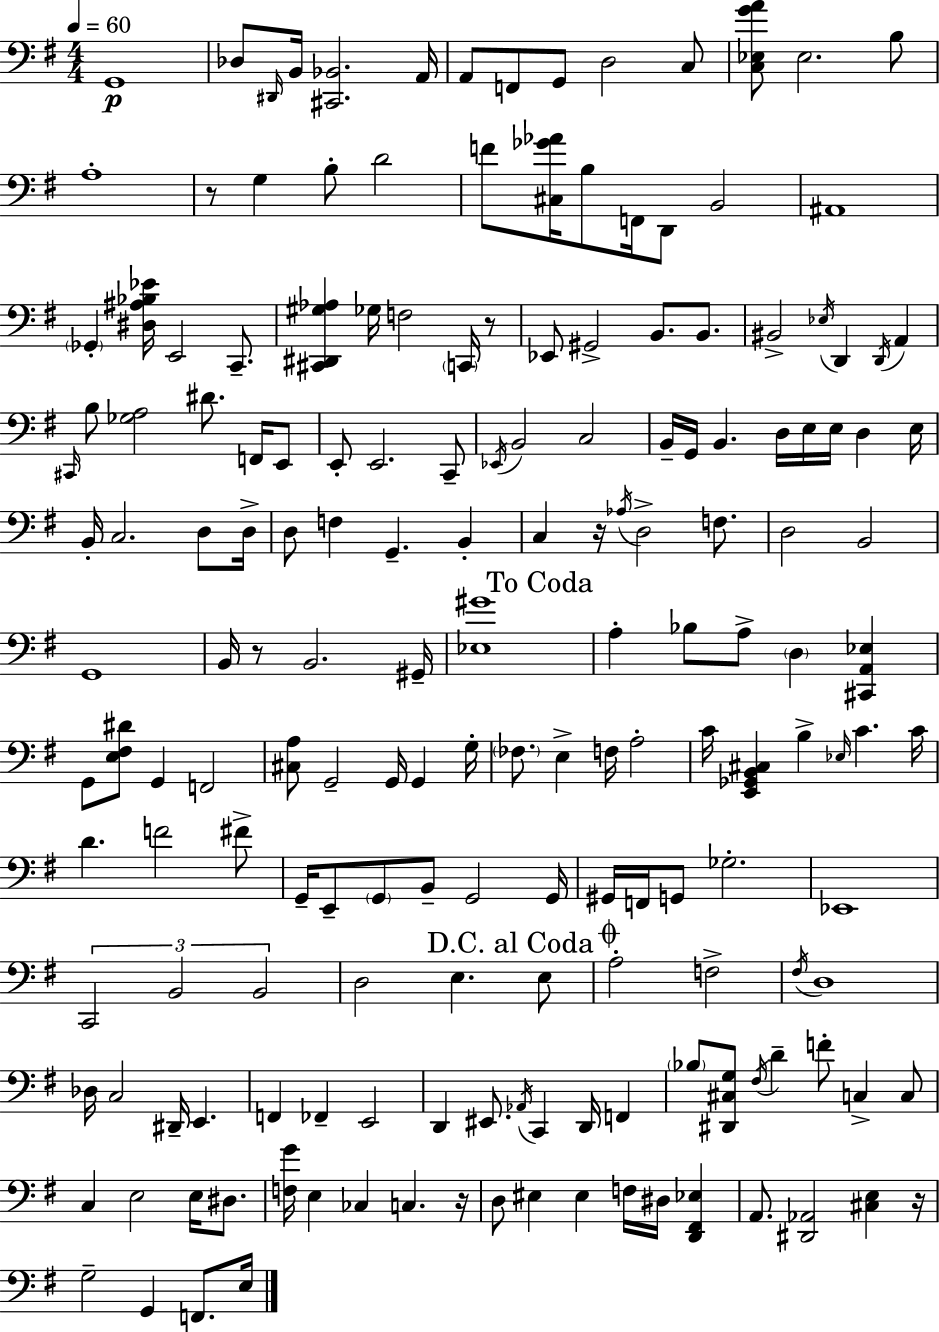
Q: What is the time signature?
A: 4/4